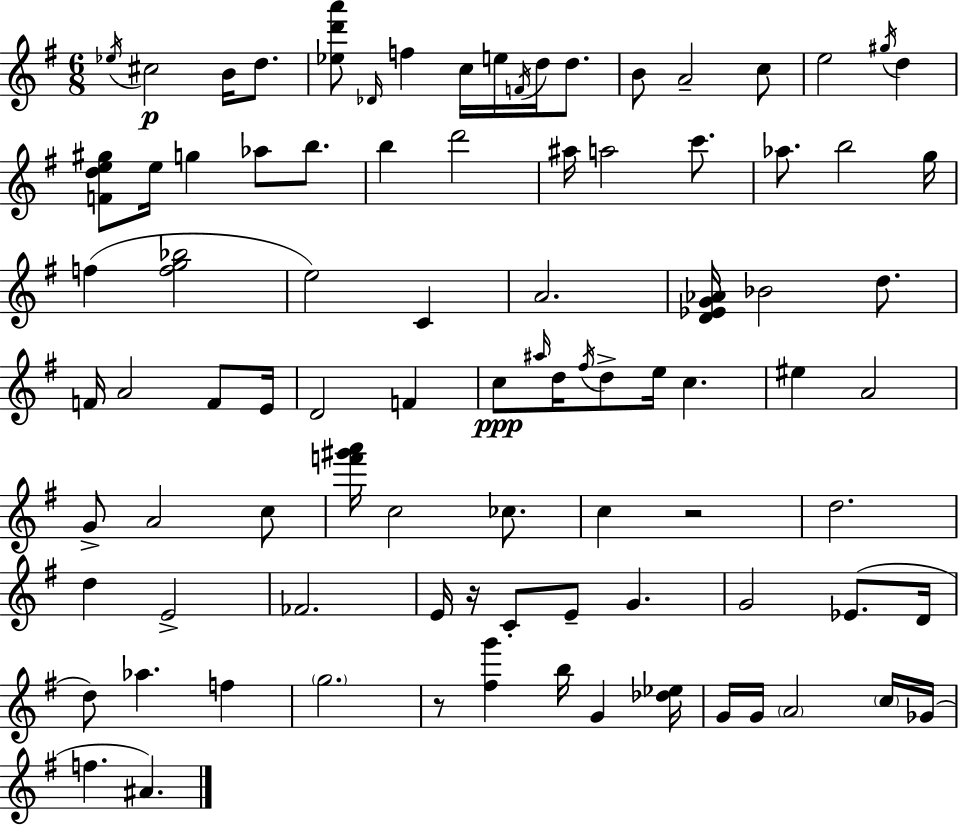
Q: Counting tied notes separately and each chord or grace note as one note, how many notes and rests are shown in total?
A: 90